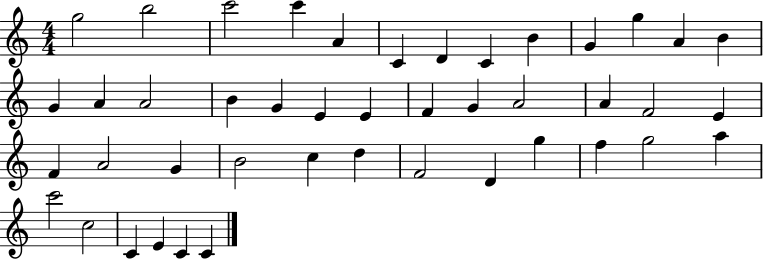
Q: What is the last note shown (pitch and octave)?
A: C4